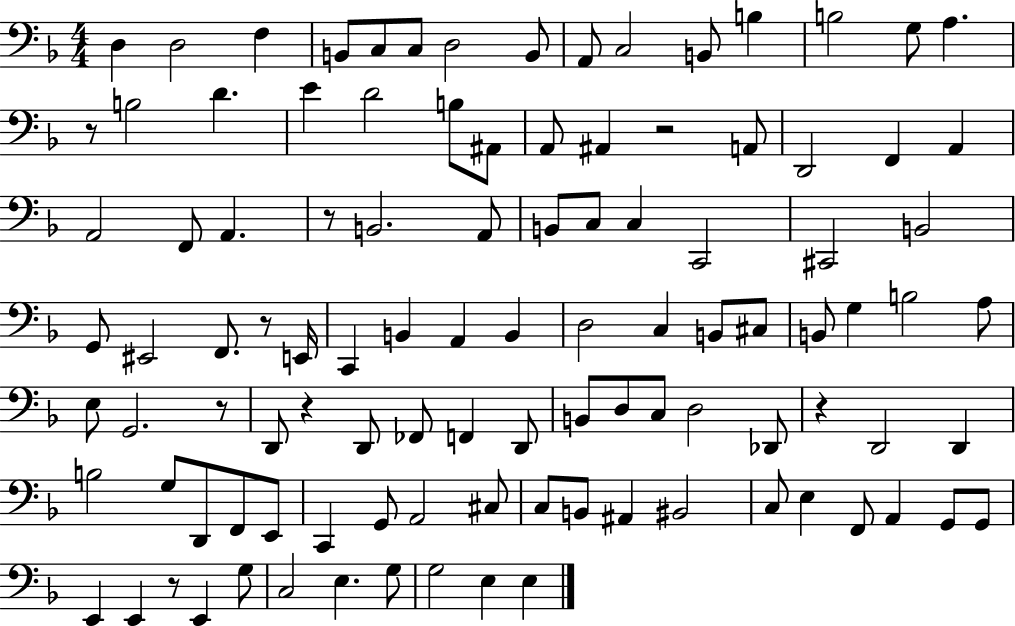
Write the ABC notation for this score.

X:1
T:
M:4/4
L:1/8
K:F clef=bass
D,2 D,4 F,2 | =B,, C, C, D,4 =B,, | A,, C,4 =B,, =B,2 | =B,4 G, A,3 |
z =B,4 D3 | E2 D4 =B, ^A,, | A,, ^A,,2 z4 =A,, | D,,4 F,,2 A,,2 |
A,,4 F,, A,,3 | z =B,,6 A,, | =B,, C, C,2 C,,4 | ^C,,4 =B,,4 |
G,, ^E,,4 F,,3/2 z =E,,/2 | C,,2 =B,,2 A,,2 =B,,2 | D,4 C,2 =B,, ^C, | =B,, G,2 =B,4 A, |
E, G,,6 z | D,, z2 D,, _F,, =F,,2 D,, | =B,, D, C, D,4 _D,, | z2 D,,4 D,,2 |
=B,4 G, D,, F,, E,, | C,,2 G,, A,,4 ^C, | C, =B,, ^A,,2 ^B,,4 | C, E,2 F,, A,,2 G,, G,, |
E,,2 E,,2 z E,,2 G, | C,4 E,3 G, | G,4 E,2 E,2 |]